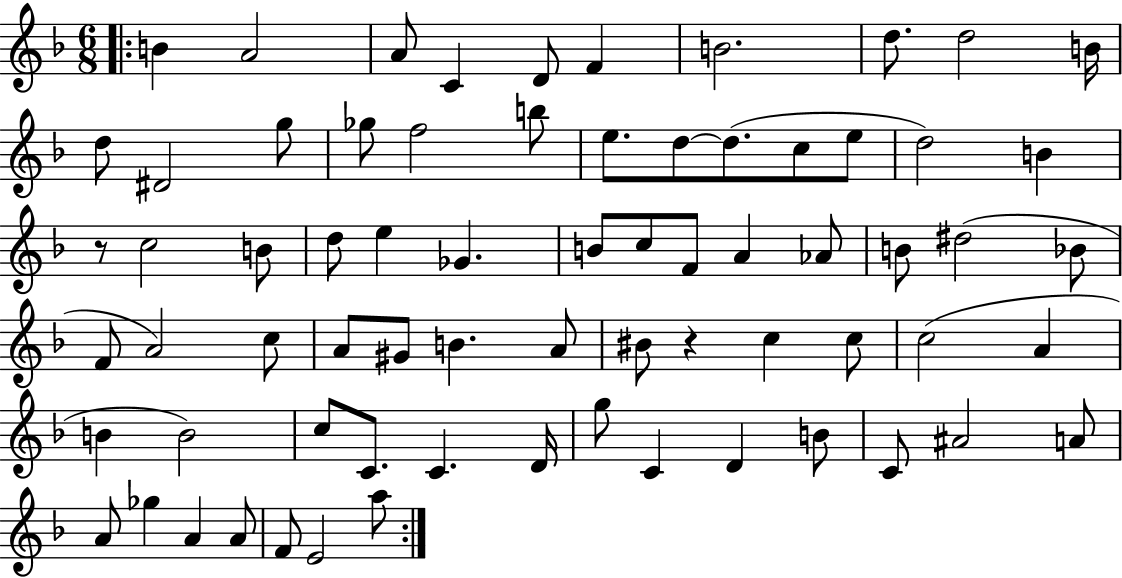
{
  \clef treble
  \numericTimeSignature
  \time 6/8
  \key f \major
  \repeat volta 2 { \bar ".|:" b'4 a'2 | a'8 c'4 d'8 f'4 | b'2. | d''8. d''2 b'16 | \break d''8 dis'2 g''8 | ges''8 f''2 b''8 | e''8. d''8~ d''8.( c''8 e''8 | d''2) b'4 | \break r8 c''2 b'8 | d''8 e''4 ges'4. | b'8 c''8 f'8 a'4 aes'8 | b'8 dis''2( bes'8 | \break f'8 a'2) c''8 | a'8 gis'8 b'4. a'8 | bis'8 r4 c''4 c''8 | c''2( a'4 | \break b'4 b'2) | c''8 c'8. c'4. d'16 | g''8 c'4 d'4 b'8 | c'8 ais'2 a'8 | \break a'8 ges''4 a'4 a'8 | f'8 e'2 a''8 | }
}